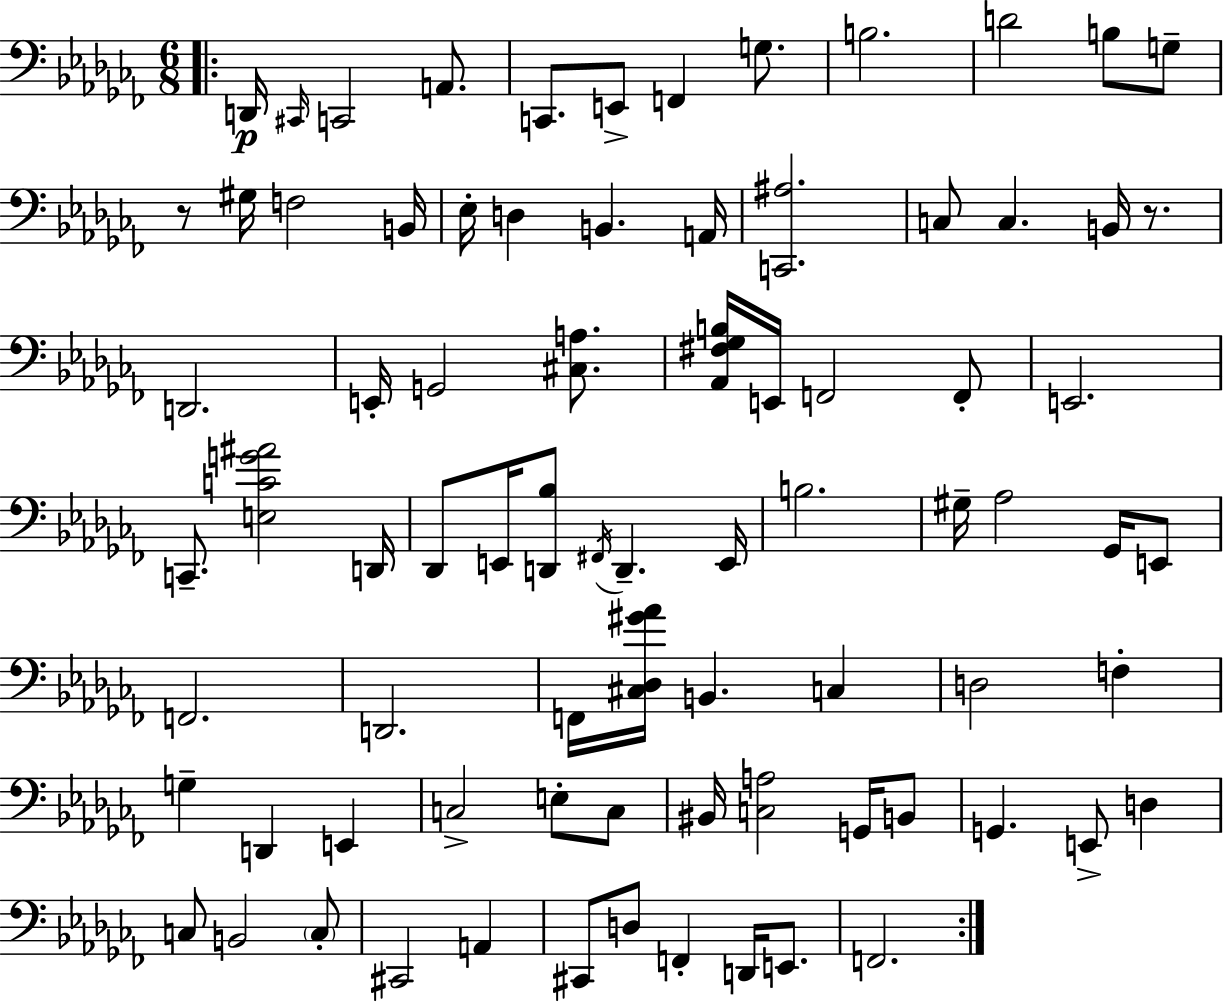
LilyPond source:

{
  \clef bass
  \numericTimeSignature
  \time 6/8
  \key aes \minor
  \repeat volta 2 { \bar ".|:" d,16\p \grace { cis,16 } c,2 a,8. | c,8. e,8-> f,4 g8. | b2. | d'2 b8 g8-- | \break r8 gis16 f2 b,16 | ees16-. d4 b,4. a,16 | <c, ais>2. | c8 c4. b,16 r8. | \break d,2. | e,16-. g,2 <cis a>8. | <aes, fis ges b>16 e,16 f,2 f,8-. | e,2. | \break c,8.-- <e c' g' ais'>2 d,16 | des,8 e,16 <d, bes>8 \acciaccatura { fis,16 } d,4.-- e,16 | b2. | gis16-- aes2 ges,16 e,8 | \break f,2. | d,2. | f,16 <cis des gis' aes'>16 b,4. c4 | d2 f4-. | \break g4-- d,4 e,4 | c2-> e8-. c8 | bis,16 <c a>2 g,16 b,8 | g,4. e,8-> d4 | \break c8 b,2 \parenthesize c8-. | cis,2 a,4 | cis,8 d8 f,4-. d,16 e,8. | f,2. | \break }
}